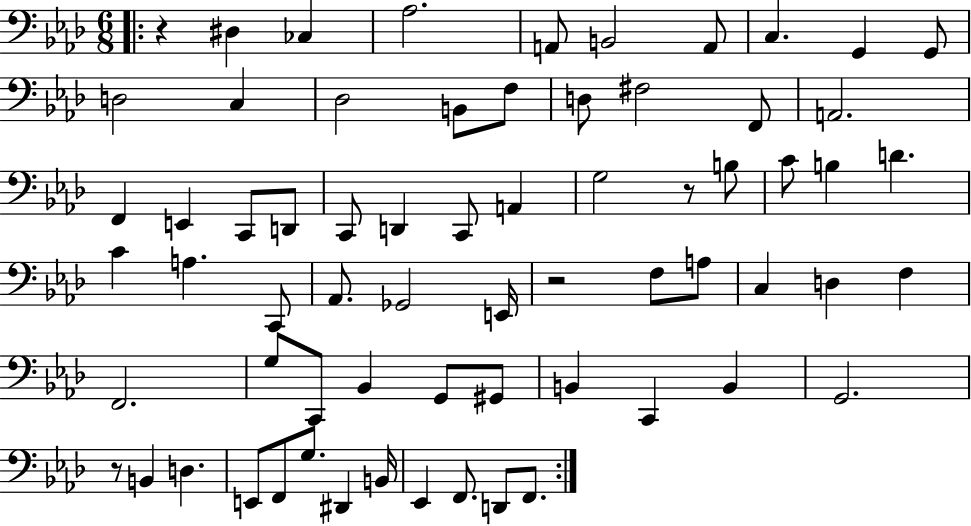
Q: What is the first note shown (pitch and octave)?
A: D#3